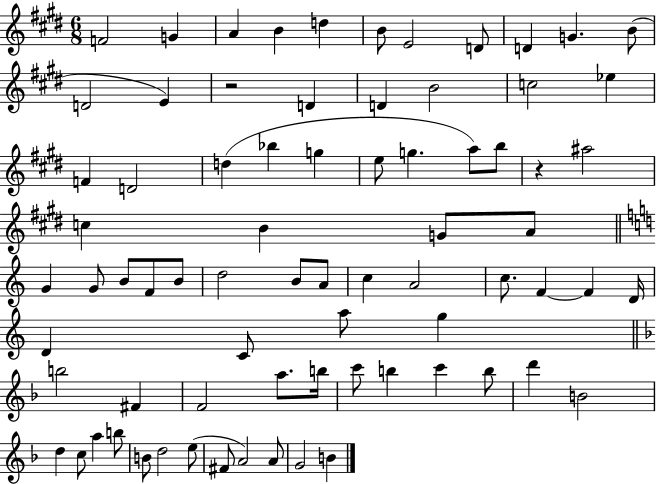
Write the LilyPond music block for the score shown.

{
  \clef treble
  \numericTimeSignature
  \time 6/8
  \key e \major
  f'2 g'4 | a'4 b'4 d''4 | b'8 e'2 d'8 | d'4 g'4. b'8( | \break d'2 e'4) | r2 d'4 | d'4 b'2 | c''2 ees''4 | \break f'4 d'2 | d''4( bes''4 g''4 | e''8 g''4. a''8) b''8 | r4 ais''2 | \break c''4 b'4 g'8 a'8 | \bar "||" \break \key c \major g'4 g'8 b'8 f'8 b'8 | d''2 b'8 a'8 | c''4 a'2 | c''8. f'4~ f'4 d'16 | \break d'4 c'8 a''8 g''4 | \bar "||" \break \key d \minor b''2 fis'4 | f'2 a''8. b''16 | c'''8 b''4 c'''4 b''8 | d'''4 b'2 | \break d''4 c''8 a''4 b''8 | b'8 d''2 e''8( | fis'8 a'2) a'8 | g'2 b'4 | \break \bar "|."
}